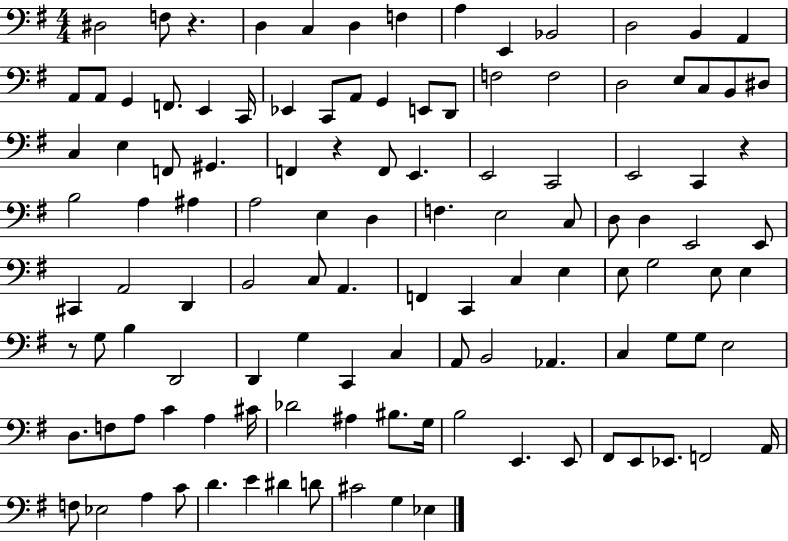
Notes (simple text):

D#3/h F3/e R/q. D3/q C3/q D3/q F3/q A3/q E2/q Bb2/h D3/h B2/q A2/q A2/e A2/e G2/q F2/e. E2/q C2/s Eb2/q C2/e A2/e G2/q E2/e D2/e F3/h F3/h D3/h E3/e C3/e B2/e D#3/e C3/q E3/q F2/e G#2/q. F2/q R/q F2/e E2/q. E2/h C2/h E2/h C2/q R/q B3/h A3/q A#3/q A3/h E3/q D3/q F3/q. E3/h C3/e D3/e D3/q E2/h E2/e C#2/q A2/h D2/q B2/h C3/e A2/q. F2/q C2/q C3/q E3/q E3/e G3/h E3/e E3/q R/e G3/e B3/q D2/h D2/q G3/q C2/q C3/q A2/e B2/h Ab2/q. C3/q G3/e G3/e E3/h D3/e. F3/e A3/e C4/q A3/q C#4/s Db4/h A#3/q B#3/e. G3/s B3/h E2/q. E2/e F#2/e E2/e Eb2/e. F2/h A2/s F3/e Eb3/h A3/q C4/e D4/q. E4/q D#4/q D4/e C#4/h G3/q Eb3/q